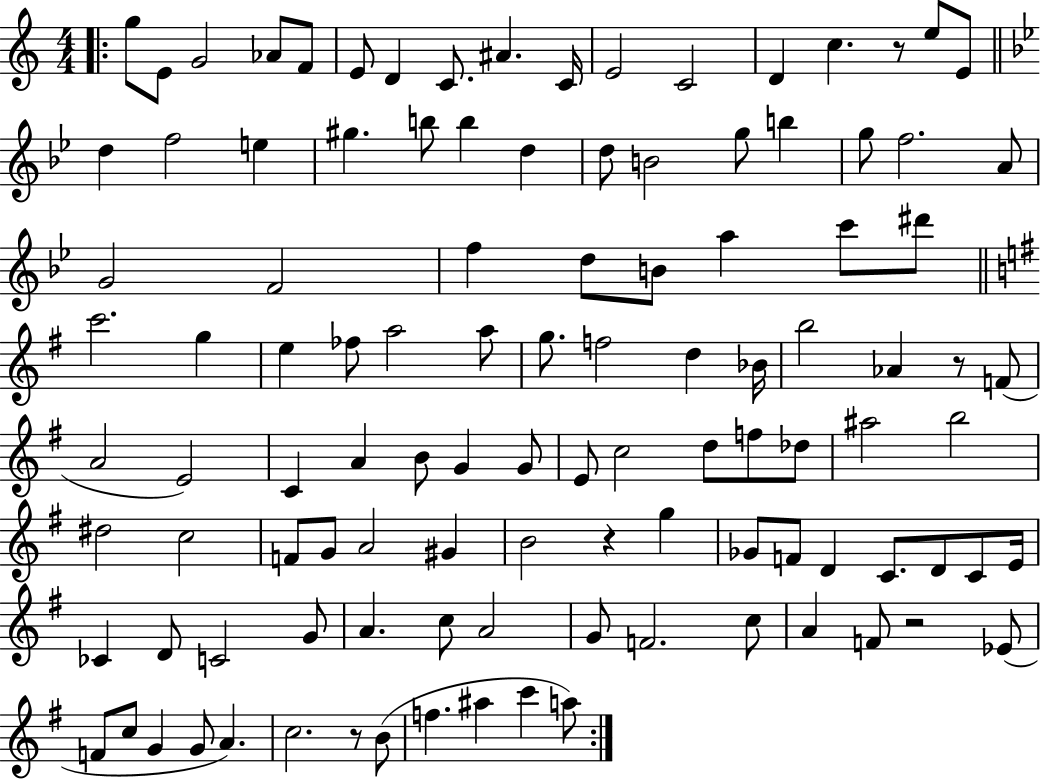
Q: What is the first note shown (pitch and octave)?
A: G5